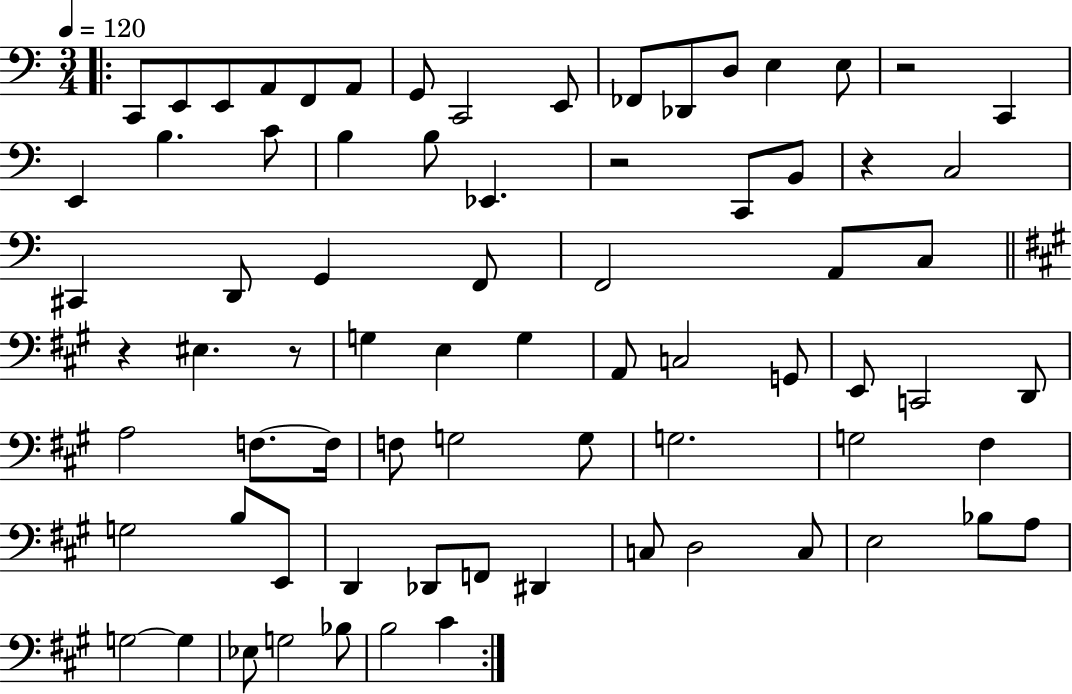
C2/e E2/e E2/e A2/e F2/e A2/e G2/e C2/h E2/e Fb2/e Db2/e D3/e E3/q E3/e R/h C2/q E2/q B3/q. C4/e B3/q B3/e Eb2/q. R/h C2/e B2/e R/q C3/h C#2/q D2/e G2/q F2/e F2/h A2/e C3/e R/q E#3/q. R/e G3/q E3/q G3/q A2/e C3/h G2/e E2/e C2/h D2/e A3/h F3/e. F3/s F3/e G3/h G3/e G3/h. G3/h F#3/q G3/h B3/e E2/e D2/q Db2/e F2/e D#2/q C3/e D3/h C3/e E3/h Bb3/e A3/e G3/h G3/q Eb3/e G3/h Bb3/e B3/h C#4/q